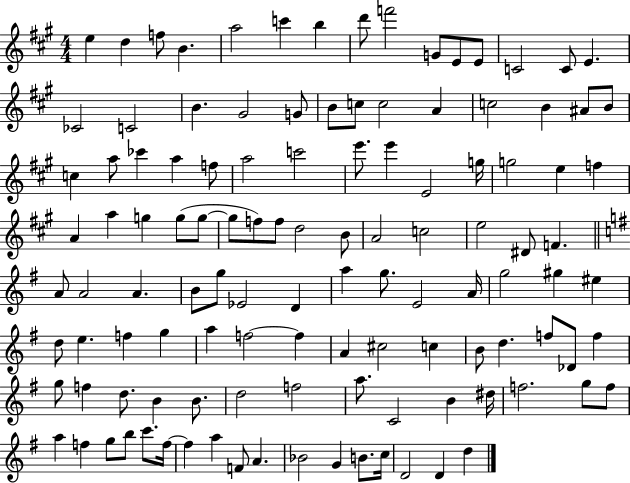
E5/q D5/q F5/e B4/q. A5/h C6/q B5/q D6/e F6/h G4/e E4/e E4/e C4/h C4/e E4/q. Cb4/h C4/h B4/q. G#4/h G4/e B4/e C5/e C5/h A4/q C5/h B4/q A#4/e B4/e C5/q A5/e Cb6/q A5/q F5/e A5/h C6/h E6/e. E6/q E4/h G5/s G5/h E5/q F5/q A4/q A5/q G5/q G5/e G5/e G5/e F5/e F5/e D5/h B4/e A4/h C5/h E5/h D#4/e F4/q. A4/e A4/h A4/q. B4/e G5/e Eb4/h D4/q A5/q G5/e. E4/h A4/s G5/h G#5/q E#5/q D5/e E5/q. F5/q G5/q A5/q F5/h F5/q A4/q C#5/h C5/q B4/e D5/q. F5/e Db4/e F5/q G5/e F5/q D5/e. B4/q B4/e. D5/h F5/h A5/e. C4/h B4/q D#5/s F5/h. G5/e F5/e A5/q F5/q G5/e B5/e C6/e. F5/s F5/q A5/q F4/e A4/q. Bb4/h G4/q B4/e. C5/s D4/h D4/q D5/q